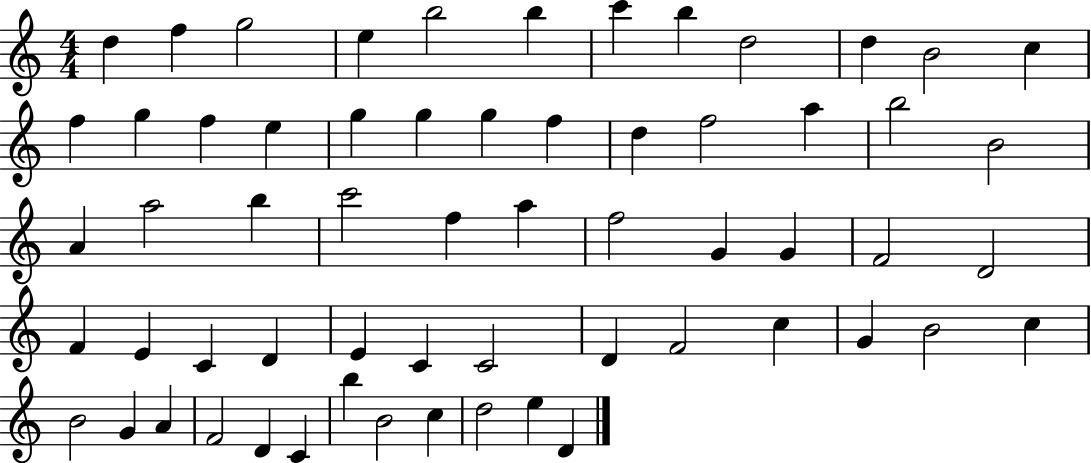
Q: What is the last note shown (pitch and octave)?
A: D4